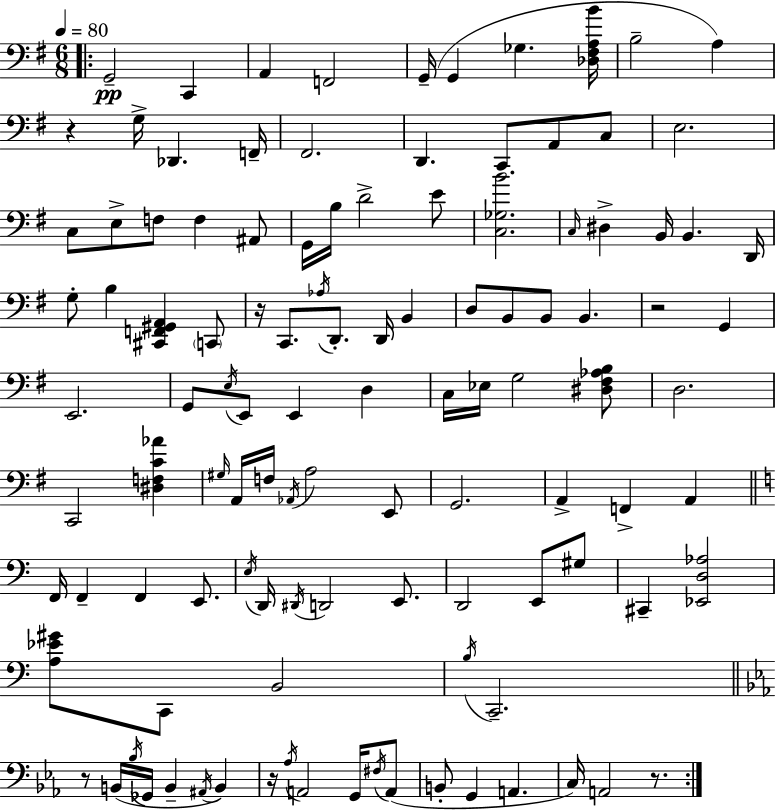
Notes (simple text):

G2/h C2/q A2/q F2/h G2/s G2/q Gb3/q. [Db3,F#3,A3,B4]/s B3/h A3/q R/q G3/s Db2/q. F2/s F#2/h. D2/q. C2/e A2/e C3/e E3/h. C3/e E3/e F3/e F3/q A#2/e G2/s B3/s D4/h E4/e [C3,Gb3,B4]/h. {C3/s} D#3/q B2/s B2/q. D2/s G3/e B3/q [C#2,F2,G#2,A2]/q C2/e R/s C2/e. {Ab3/s} D2/e. D2/s B2/q D3/e B2/e B2/e B2/q. R/h G2/q E2/h. G2/e {E3/s} E2/e E2/q D3/q C3/s Eb3/s G3/h [D#3,F#3,Ab3,B3]/e D3/h. C2/h [D#3,F3,C4,Ab4]/q {G#3/s} A2/s F3/s {Ab2/s} A3/h E2/e G2/h. A2/q F2/q A2/q F2/s F2/q F2/q E2/e. {E3/s} D2/s {D#2/s} D2/h E2/e. D2/h E2/e G#3/e C#2/q [Eb2,D3,Ab3]/h [A3,Eb4,G#4]/e C2/e B2/h {B3/s} C2/h. R/e B2/s {Bb3/s} Gb2/s B2/q {A#2/s} B2/q R/s {Ab3/s} A2/h G2/s {F#3/s} A2/e B2/e G2/q A2/q. C3/s A2/h R/e.